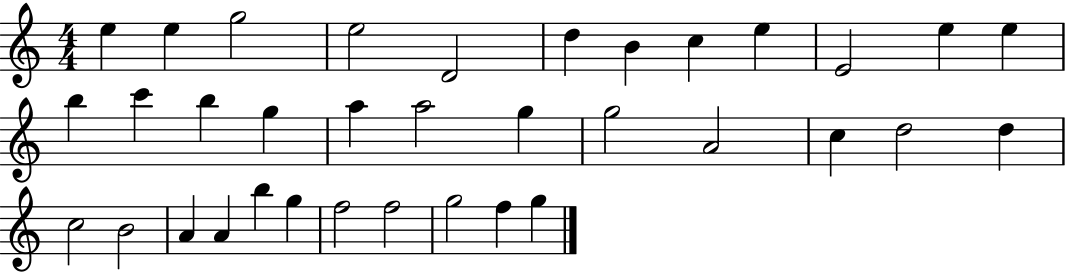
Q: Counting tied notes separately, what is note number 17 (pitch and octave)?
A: A5